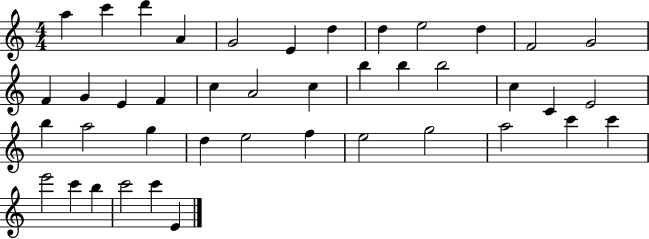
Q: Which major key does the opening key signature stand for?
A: C major